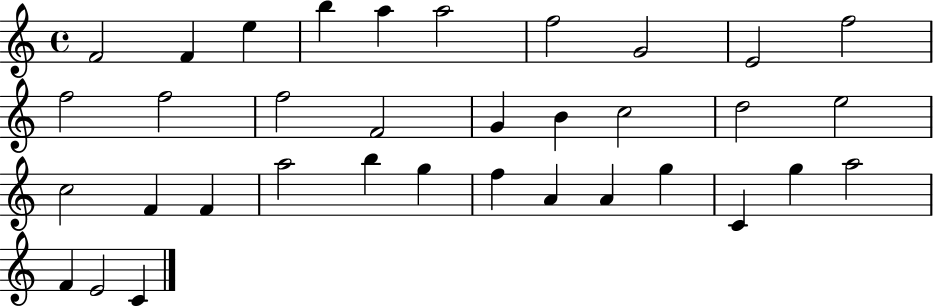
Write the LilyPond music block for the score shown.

{
  \clef treble
  \time 4/4
  \defaultTimeSignature
  \key c \major
  f'2 f'4 e''4 | b''4 a''4 a''2 | f''2 g'2 | e'2 f''2 | \break f''2 f''2 | f''2 f'2 | g'4 b'4 c''2 | d''2 e''2 | \break c''2 f'4 f'4 | a''2 b''4 g''4 | f''4 a'4 a'4 g''4 | c'4 g''4 a''2 | \break f'4 e'2 c'4 | \bar "|."
}